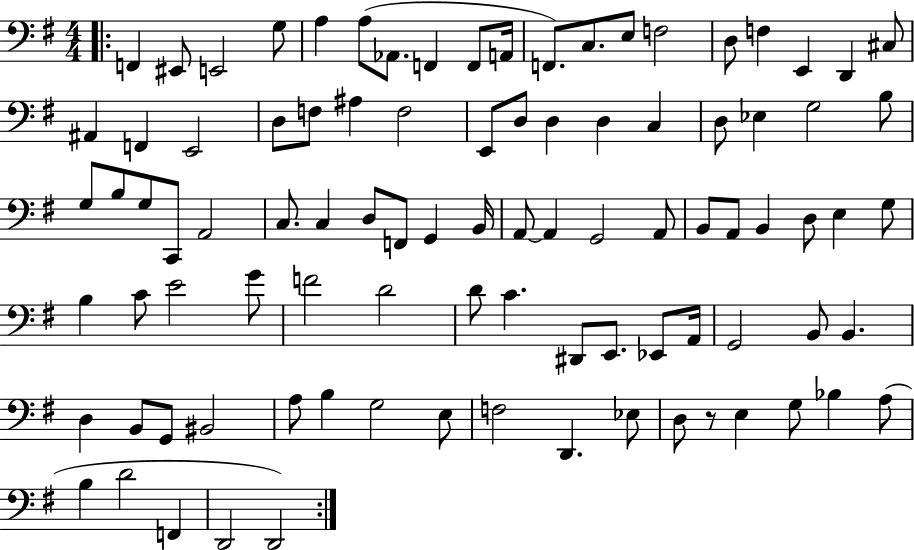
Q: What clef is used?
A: bass